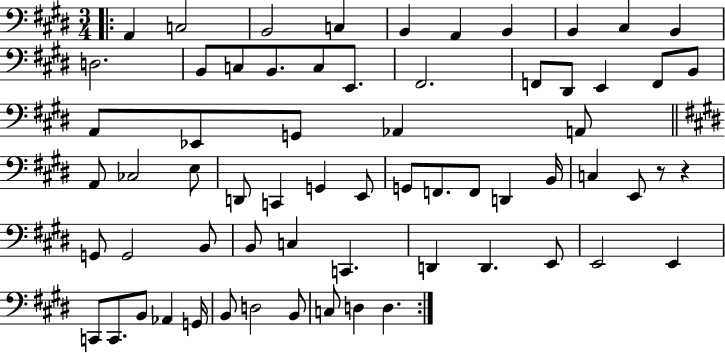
X:1
T:
M:3/4
L:1/8
K:E clef=bass
|: A,,2 =C,4 | B,,4 =C,2 | B,,2 A,,2 B,,2 | B,,2 C,2 B,,2 |
=D,6 | B,, =C, B,,3/2 =C, E,,3/2 | F,,6 | =F,, D,, E,,2 =F,, B,, |
A,, _E,, =G,, _A,,2 =A,, ||
K:E clef=bass
A,, _C,4 E, | =D,, =C,,2 =G,,2 E,, | =G,, =F,,3/2 =F,, =D,,2 B,,/2 | =C,2 E,, z z2 |
=G,, =G,,4 B,, | B,, =C,2 =C,,3 | =D,,2 =D,,3 E,, | E,,4 E,,2 |
=C,, =C,,3/2 B,, _A,,2 =G,,/2 | B,, =D,4 B,, | =C, =D,2 =D,3 :|